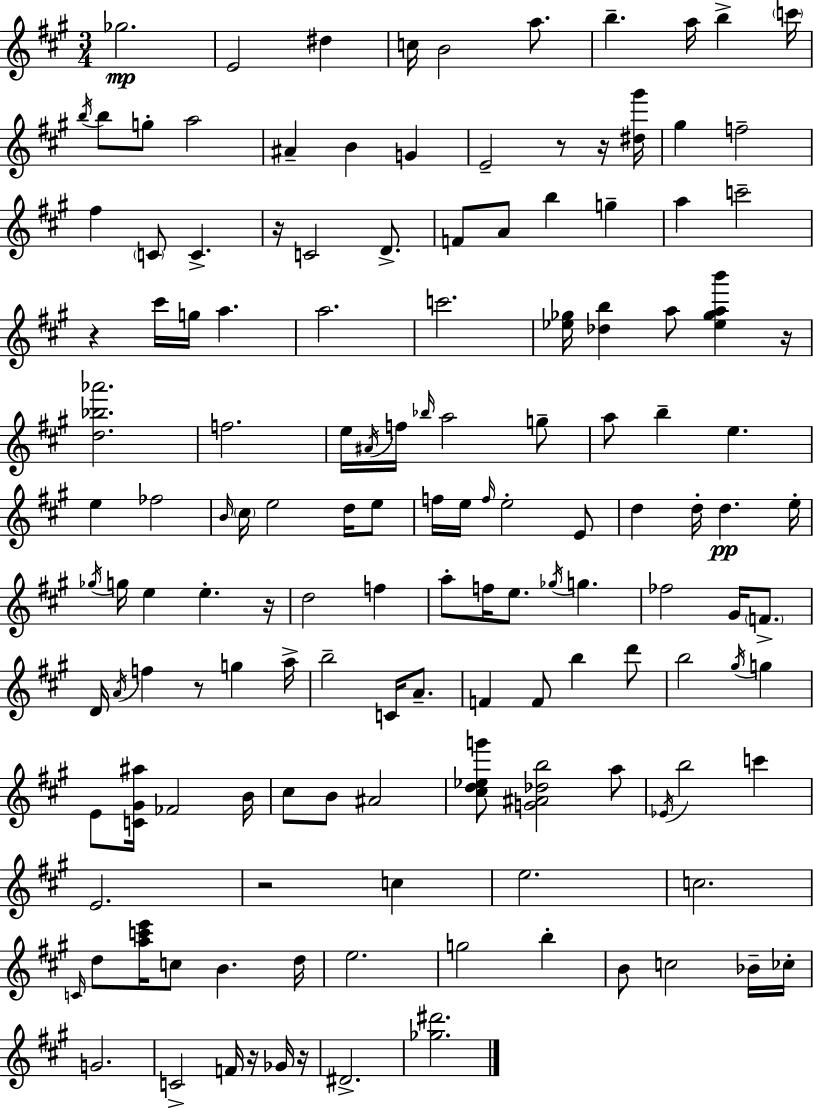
{
  \clef treble
  \numericTimeSignature
  \time 3/4
  \key a \major
  ges''2.\mp | e'2 dis''4 | c''16 b'2 a''8. | b''4.-- a''16 b''4-> \parenthesize c'''16 | \break \acciaccatura { b''16 } b''8 g''8-. a''2 | ais'4-- b'4 g'4 | e'2-- r8 r16 <dis'' gis'''>16 | gis''4 f''2-- | \break fis''4 \parenthesize c'8 c'4.-> | r16 c'2 d'8.-> | f'8 a'8 b''4 g''4-- | a''4 c'''2-- | \break r4 cis'''16 g''16 a''4. | a''2. | c'''2. | <ees'' ges''>16 <des'' b''>4 a''8 <ees'' ges'' a'' b'''>4 r16 | \break <d'' bes'' aes'''>2. | f''2. | e''16 \acciaccatura { ais'16 } f''16 \grace { bes''16 } a''2 g''8-- | a''8 b''4-- e''4. | \break e''4 fes''2 | \grace { b'16 } \parenthesize cis''16 e''2 d''16 e''8 | f''16 e''16 \grace { f''16 } e''2-. e'8 | d''4 d''16-. d''4.\pp e''16-. | \break \acciaccatura { ges''16 } g''16 e''4 e''4.-. r16 | d''2 f''4 | a''8-. f''16 e''8. \acciaccatura { ges''16 } g''4. | fes''2 gis'16 \parenthesize f'8.-> | \break d'16 \acciaccatura { a'16 } f''4 r8 g''4 a''16-> | b''2-- c'16 a'8.-- | f'4 f'8 b''4 d'''8 | b''2 \acciaccatura { gis''16 } g''4 | \break e'8 <c' gis' ais''>16 fes'2 b'16 | cis''8 b'8 ais'2 | <cis'' d'' ees'' g'''>8 <g' ais' des'' b''>2 a''8 | \acciaccatura { ees'16 } b''2 c'''4 | \break e'2. | r2 c''4 | e''2. | c''2. | \break \grace { c'16 } d''8 <a'' c''' e'''>16 c''8 b'4. d''16 | e''2. | g''2 b''4-. | b'8 c''2 bes'16-- ces''16-. | \break g'2. | c'2-> f'16 r16 ges'16 r16 | dis'2.-> | <ges'' dis'''>2. | \break \bar "|."
}